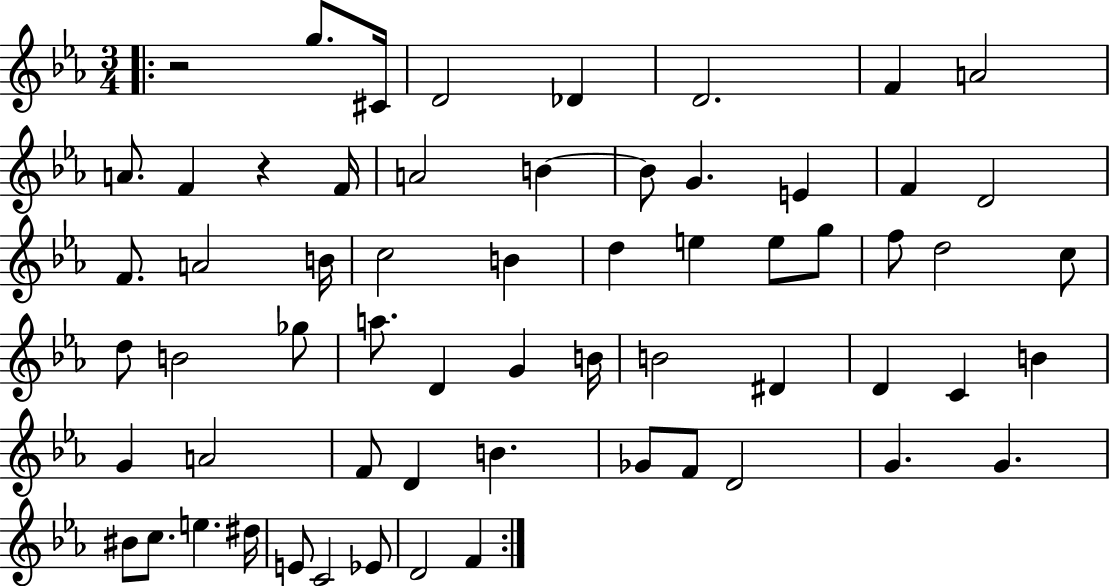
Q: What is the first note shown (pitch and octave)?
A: G5